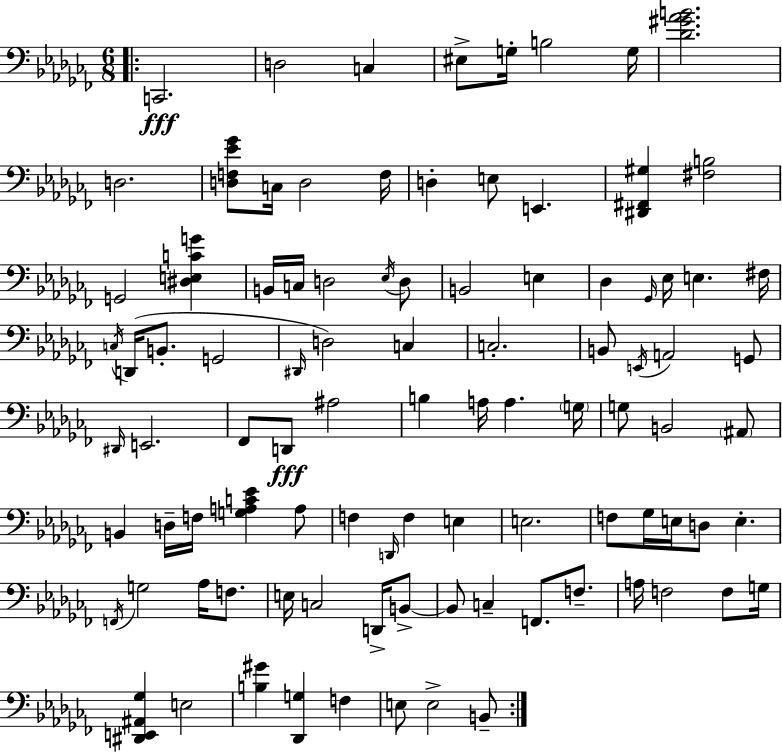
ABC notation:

X:1
T:
M:6/8
L:1/8
K:Abm clef=bass
|: !fff!=C,,6 | =D,4 =C,2 | !accent!^E, .=G,/2 =B,4 =G,/2 | [D^GA=B]6 |
=D,6 | [=D,=F,EG] =C,/2 =D,4 =F,/2 | .=D,2 =E, =E,,3 | [^D,,^F,,^G,]2 [^F,=B,]4 |
=G,,4 [^D,=E,=C=G]2 | =B,,/2 =C,/2 =D,4 {/E,/2} =D, | =B,,4 =E,2 | D,2 {G,,/2} E,/2 =E,3 ^F,/2 |
{/=C,/2} (=D,,/2 .=B,,3/2 =G,,4 | {^D,,/2} =D,4) =C,2 | .=C,6 | =B,, {/=E,,/2} =A,,4 =G,, |
{^D,,/2} =E,,6 | F,, !fff!=D,, ^A,4 | =B,2 =A,/2 =A,3 =G,/2 | =G, =B,,4 ^A,, |
=B,,2 !tenuto!=D,/2 =F,/2 [=G,=A,=CE]2 =A, | =F,2 {=D,,/2} =F,2 =E,2 | =E,6 | =F, G,/2 =E,/2 =D, .=E,3 |
{/=F,,/2} =G,4 A,/2 =F,3/2 | =E,/2 =C,4 !accent!=D,,/2 !accent!=B,,- | =B,, !tenuto!=C,2 =F,,3/2 !tenuto!=F,3/2 | =A,/2 =F,4 =F, =G,/2 |
[^D,,=E,,^A,,G,]2 =E,4 | [=B,^G]2 [D,,=G,]2 =F,2 | =E, !accent!=E,4 !tenuto!=B,, :|